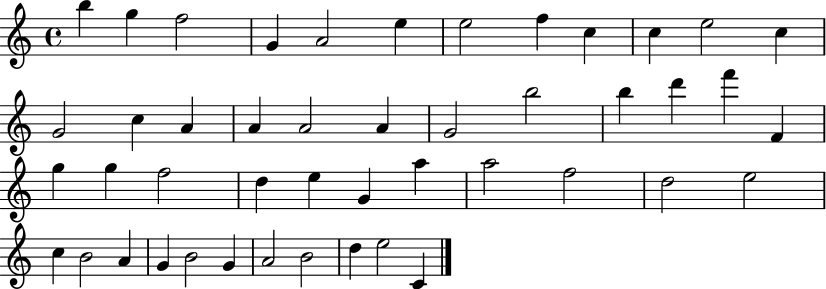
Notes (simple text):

B5/q G5/q F5/h G4/q A4/h E5/q E5/h F5/q C5/q C5/q E5/h C5/q G4/h C5/q A4/q A4/q A4/h A4/q G4/h B5/h B5/q D6/q F6/q F4/q G5/q G5/q F5/h D5/q E5/q G4/q A5/q A5/h F5/h D5/h E5/h C5/q B4/h A4/q G4/q B4/h G4/q A4/h B4/h D5/q E5/h C4/q